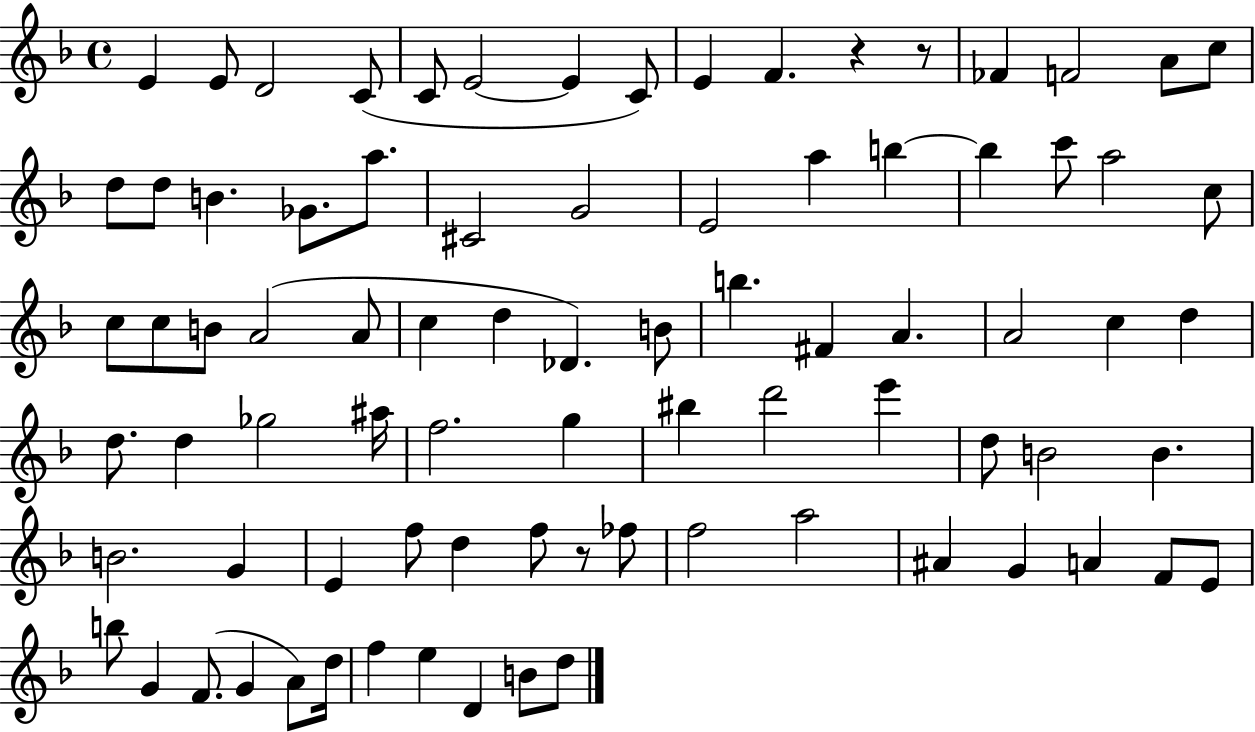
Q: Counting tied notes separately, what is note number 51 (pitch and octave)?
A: D6